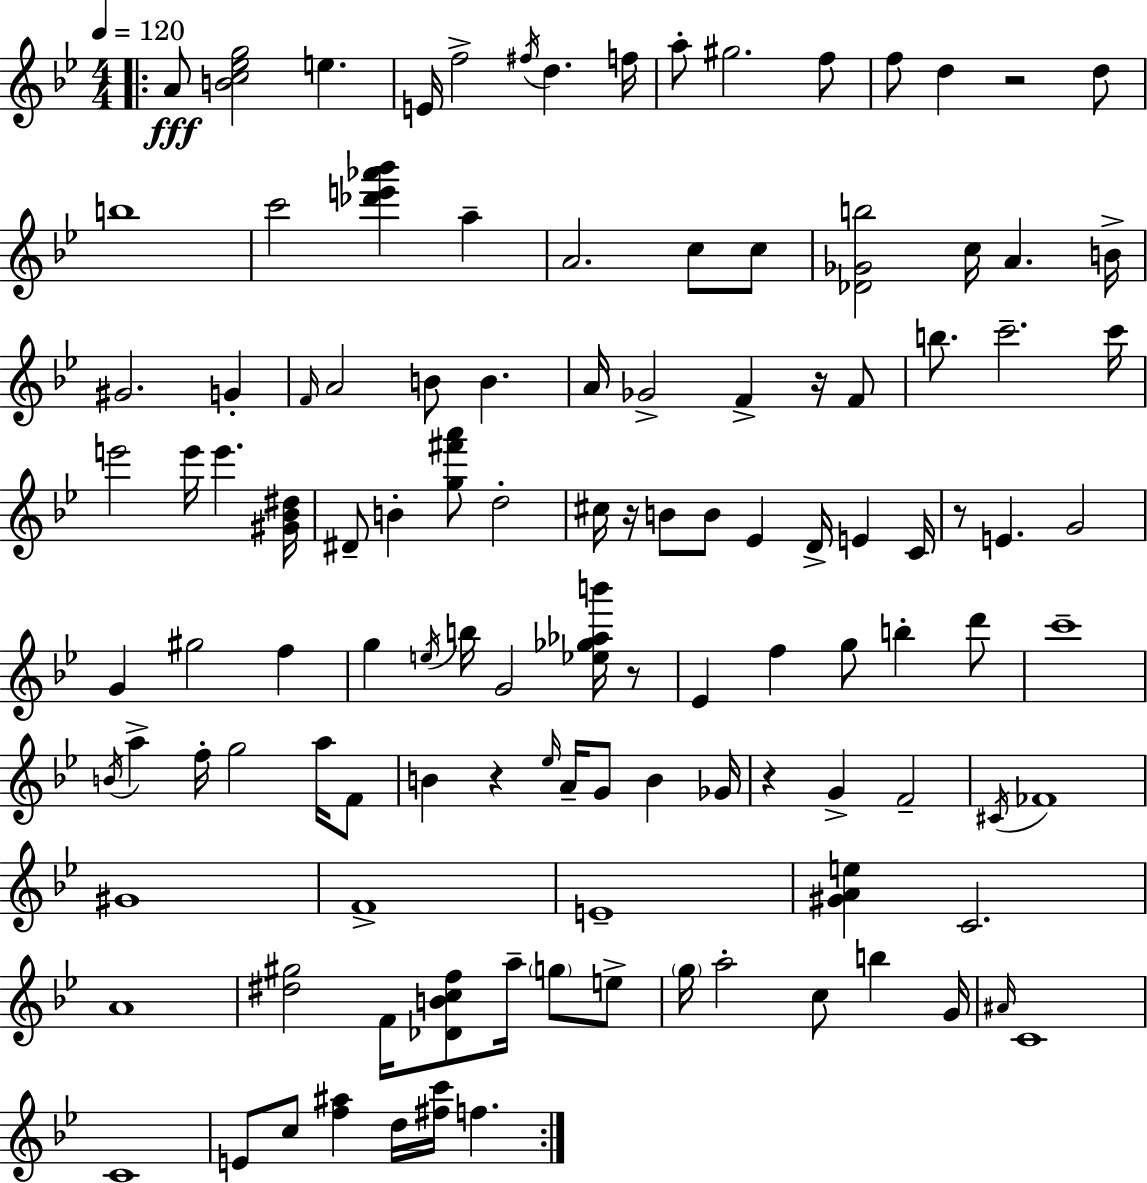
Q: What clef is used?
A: treble